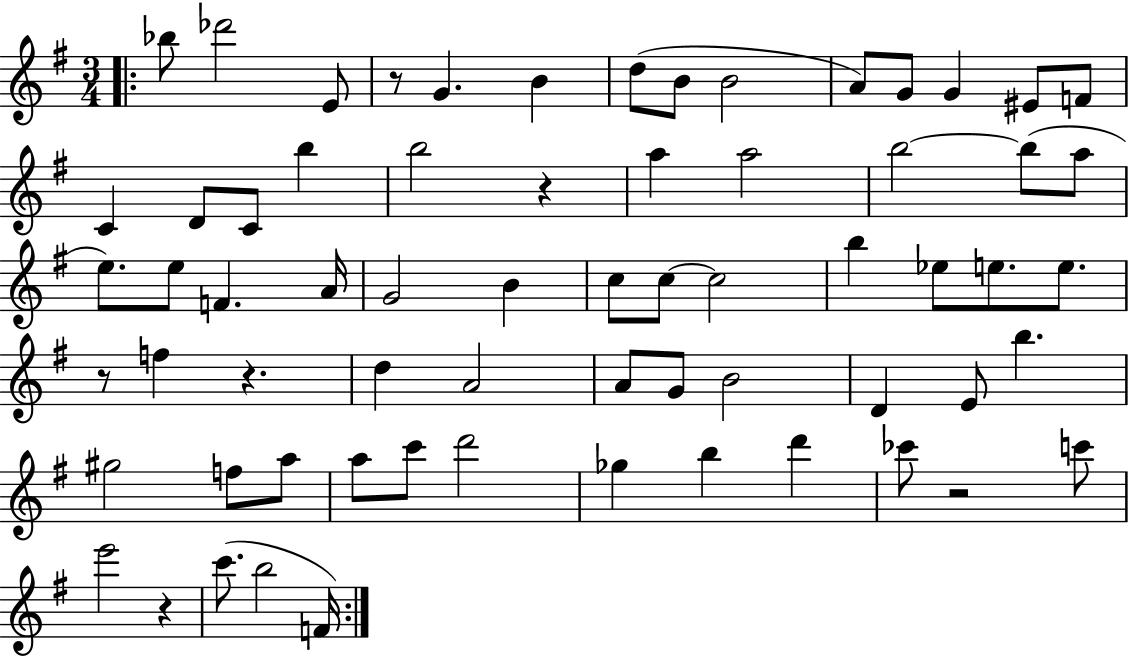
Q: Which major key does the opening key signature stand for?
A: G major